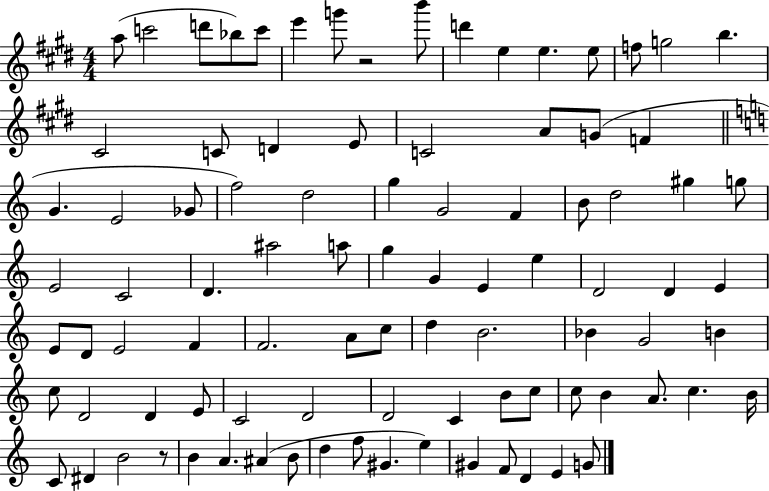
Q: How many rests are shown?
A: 2